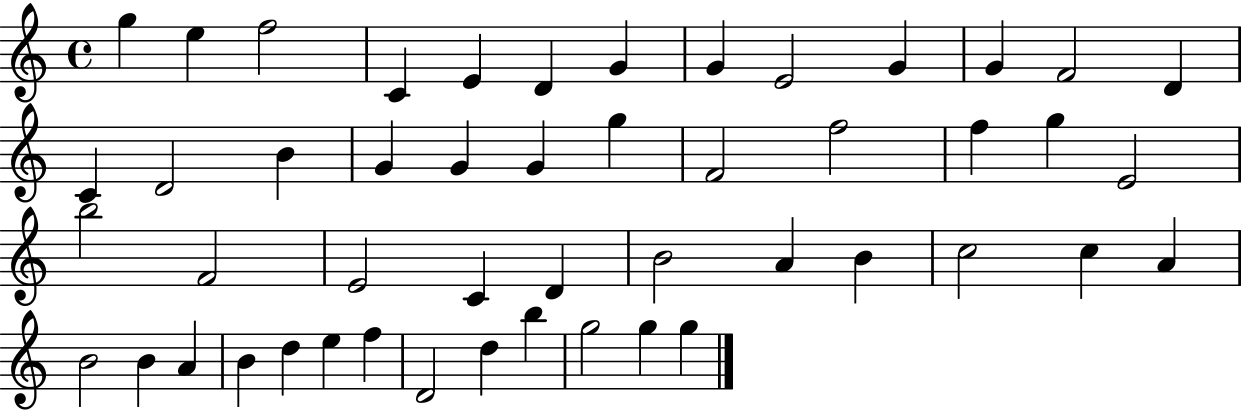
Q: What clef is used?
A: treble